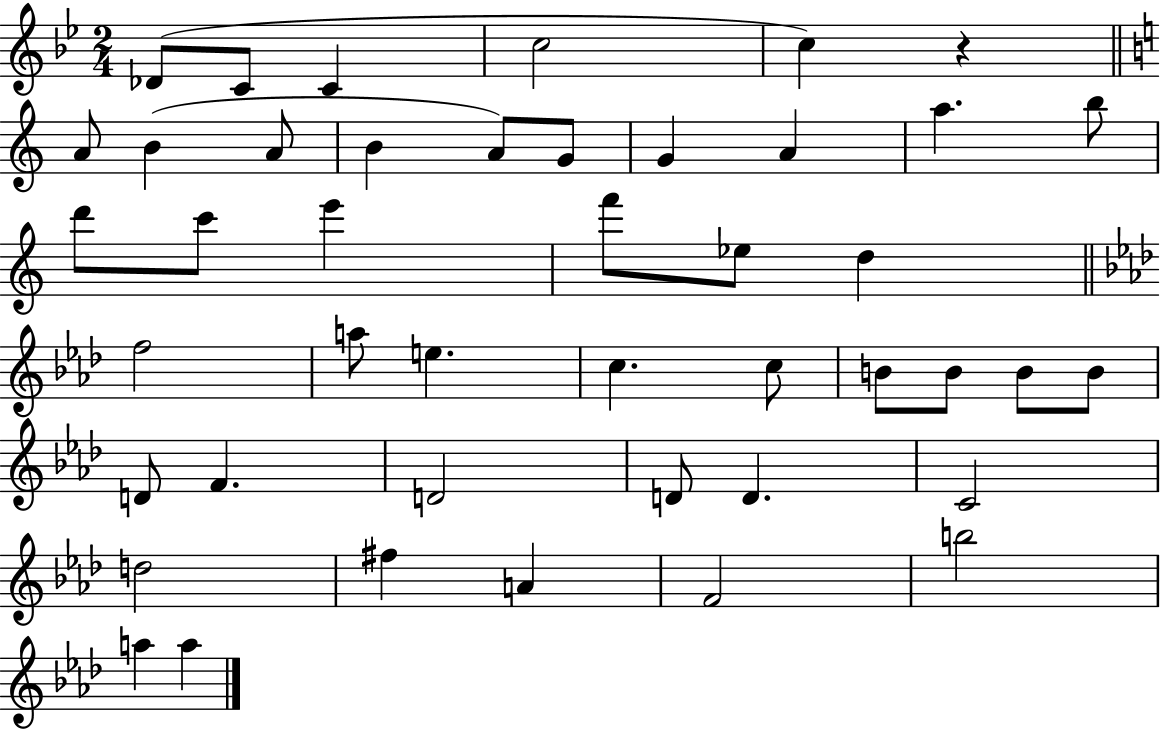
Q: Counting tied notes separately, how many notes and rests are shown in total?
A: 44